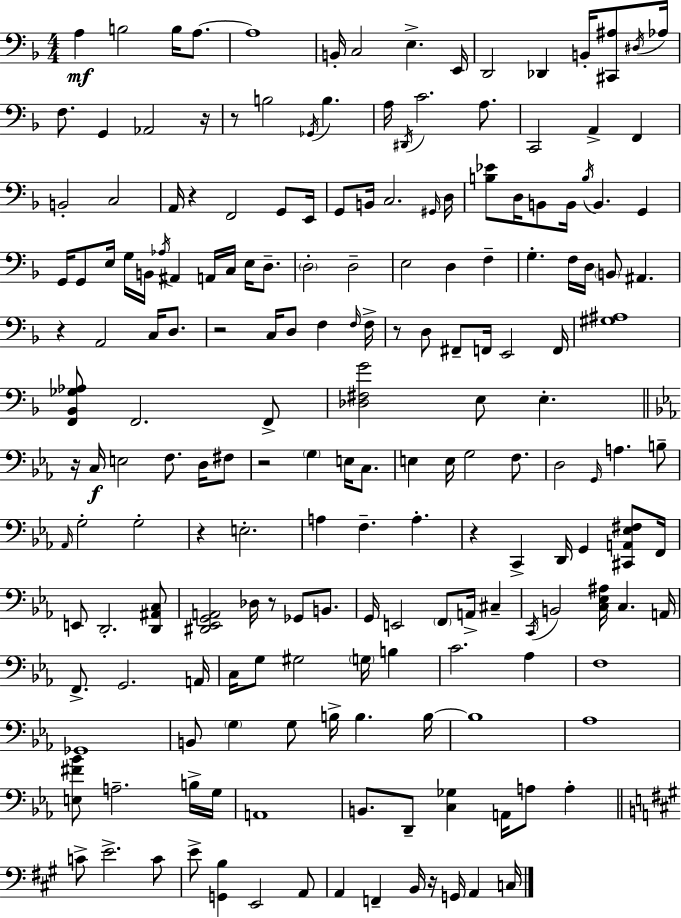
A3/q B3/h B3/s A3/e. A3/w B2/s C3/h E3/q. E2/s D2/h Db2/q B2/s [C#2,A#3]/e {D#3/s} Ab3/s F3/e. G2/q Ab2/h R/s R/e B3/h {Gb2/s} B3/q. A3/s {D#2/s} C4/h. A3/e. C2/h A2/q F2/q B2/h C3/h A2/s R/q F2/h G2/e E2/s G2/e B2/s C3/h. {G#2/s} D3/s [B3,Eb4]/e D3/s B2/e B2/s {B3/s} B2/q. G2/q G2/s G2/e E3/s G3/s B2/s {Ab3/s} A#2/q A2/s C3/s E3/s D3/e. D3/h D3/h E3/h D3/q F3/q G3/q. F3/s D3/s B2/e A#2/q. R/q A2/h C3/s D3/e. R/h C3/s D3/e F3/q {F3/s} F3/s R/e D3/e F#2/e F2/s E2/h F2/s [G#3,A#3]/w [F2,Bb2,Gb3,Ab3]/e F2/h. F2/e [Db3,F#3,G4]/h E3/e E3/q. R/s C3/s E3/h F3/e. D3/s F#3/e R/h G3/q E3/s C3/e. E3/q E3/s G3/h F3/e. D3/h {G2/s} A3/q. B3/e {Ab2/s} G3/h G3/h R/q E3/h. A3/q F3/q. A3/q. R/q C2/q D2/s G2/q [C#2,A2,Eb3,F#3]/e F2/s E2/e D2/h. [D2,A#2,C3]/e [D#2,Eb2,G2,A2]/h Db3/s R/e Gb2/e B2/e. G2/s E2/h F2/e A2/s C#3/q {C2/s} B2/h [C3,Eb3,A#3]/s C3/q. A2/s F2/e. G2/h. A2/s C3/s G3/e G#3/h G3/s B3/q C4/h. Ab3/q F3/w Gb2/w B2/e G3/q G3/e B3/s B3/q. B3/s B3/w Ab3/w [E3,F#4,Bb4]/e A3/h. B3/s G3/s A2/w B2/e. D2/e [C3,Gb3]/q A2/s A3/e A3/q C4/e E4/h. C4/e E4/e [G2,B3]/q E2/h A2/e A2/q F2/q B2/s R/s G2/s A2/q C3/s